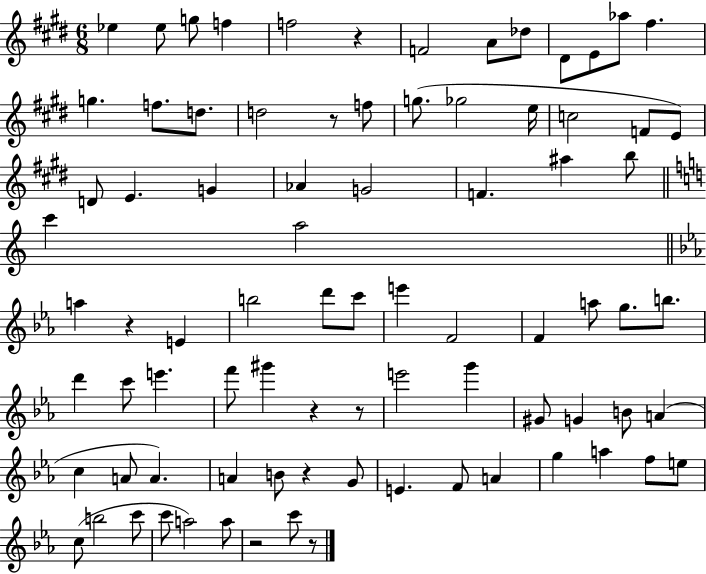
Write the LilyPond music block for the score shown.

{
  \clef treble
  \numericTimeSignature
  \time 6/8
  \key e \major
  ees''4 ees''8 g''8 f''4 | f''2 r4 | f'2 a'8 des''8 | dis'8 e'8 aes''8 fis''4. | \break g''4. f''8. d''8. | d''2 r8 f''8 | g''8.( ges''2 e''16 | c''2 f'8 e'8) | \break d'8 e'4. g'4 | aes'4 g'2 | f'4. ais''4 b''8 | \bar "||" \break \key c \major c'''4 a''2 | \bar "||" \break \key c \minor a''4 r4 e'4 | b''2 d'''8 c'''8 | e'''4 f'2 | f'4 a''8 g''8. b''8. | \break d'''4 c'''8 e'''4. | f'''8 gis'''4 r4 r8 | e'''2 g'''4 | gis'8 g'4 b'8 a'4( | \break c''4 a'8 a'4.) | a'4 b'8 r4 g'8 | e'4. f'8 a'4 | g''4 a''4 f''8 e''8 | \break c''8( b''2 c'''8 | c'''8 a''2) a''8 | r2 c'''8 r8 | \bar "|."
}